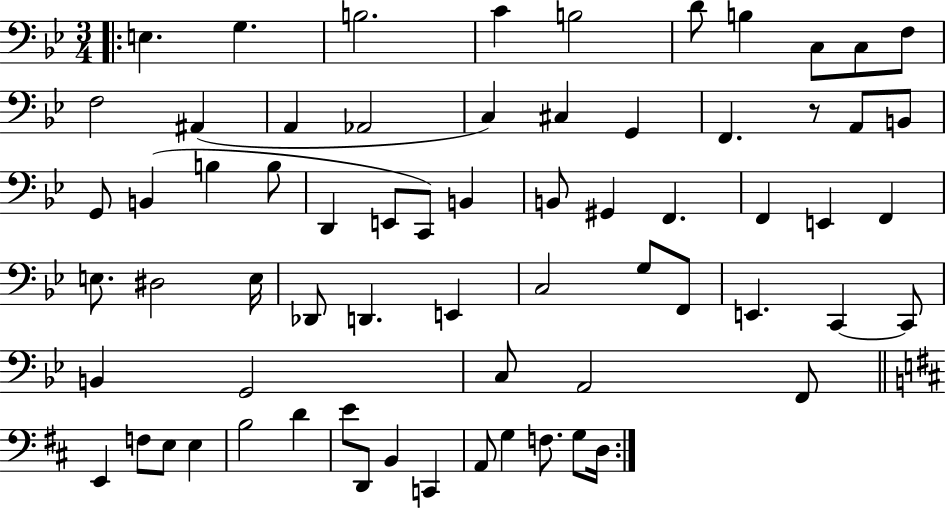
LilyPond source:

{
  \clef bass
  \numericTimeSignature
  \time 3/4
  \key bes \major
  \repeat volta 2 { \bar ".|:" e4. g4. | b2. | c'4 b2 | d'8 b4 c8 c8 f8 | \break f2 ais,4( | a,4 aes,2 | c4) cis4 g,4 | f,4. r8 a,8 b,8 | \break g,8 b,4( b4 b8 | d,4 e,8 c,8) b,4 | b,8 gis,4 f,4. | f,4 e,4 f,4 | \break e8. dis2 e16 | des,8 d,4. e,4 | c2 g8 f,8 | e,4. c,4~ c,8 | \break b,4 g,2 | c8 a,2 f,8 | \bar "||" \break \key d \major e,4 f8 e8 e4 | b2 d'4 | e'8 d,8 b,4 c,4 | a,8 g4 f8. g8 d16 | \break }
}